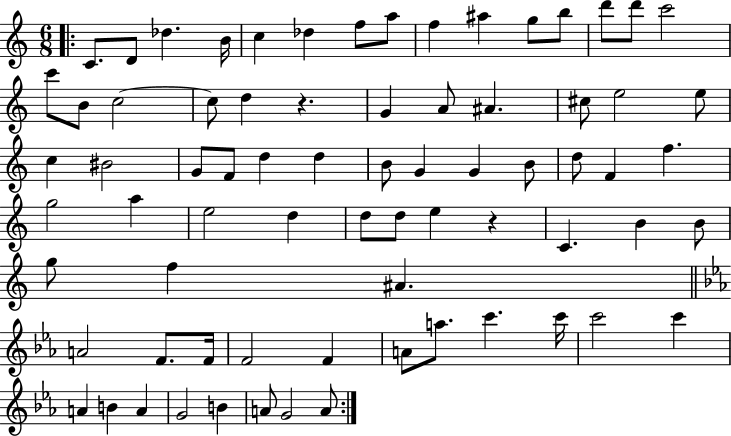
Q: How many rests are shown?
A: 2